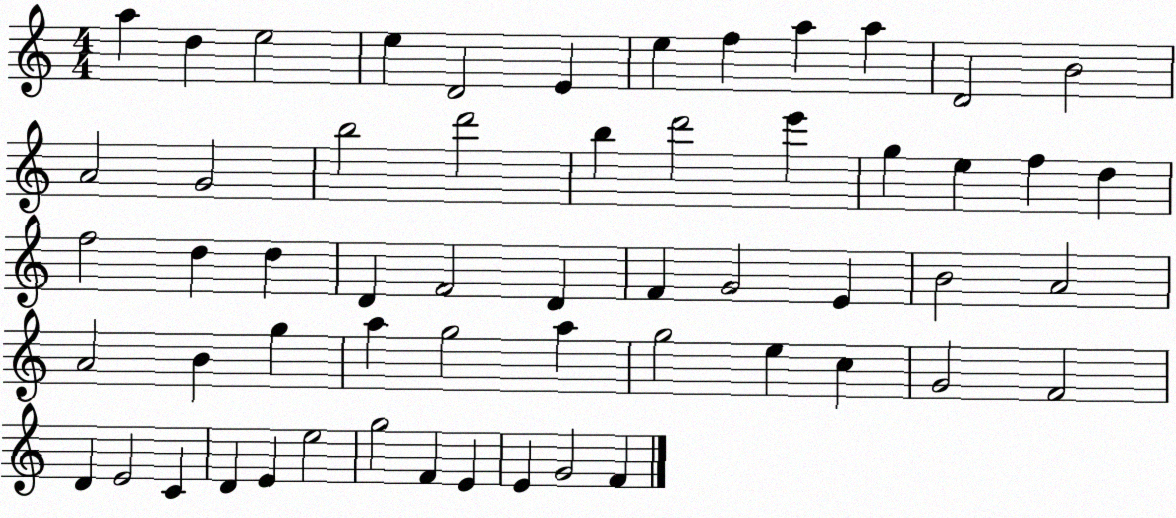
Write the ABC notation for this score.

X:1
T:
M:4/4
L:1/8
K:C
a2 d2 e4 | e2 D4 E2 | e2 f2 a2 a2 | D4 B4 |
A4 G4 | b4 d'4 | b2 d'4 e'2 | g2 e2 f2 d2 |
f4 d2 d2 | D2 F4 D2 | F2 G4 E2 | B4 A4 |
A4 B2 g2 | a2 g4 a2 | g4 e2 c2 | G4 F4 |
D2 E4 C2 | D2 E2 e4 | g4 F2 E2 | E2 G4 F2 |]